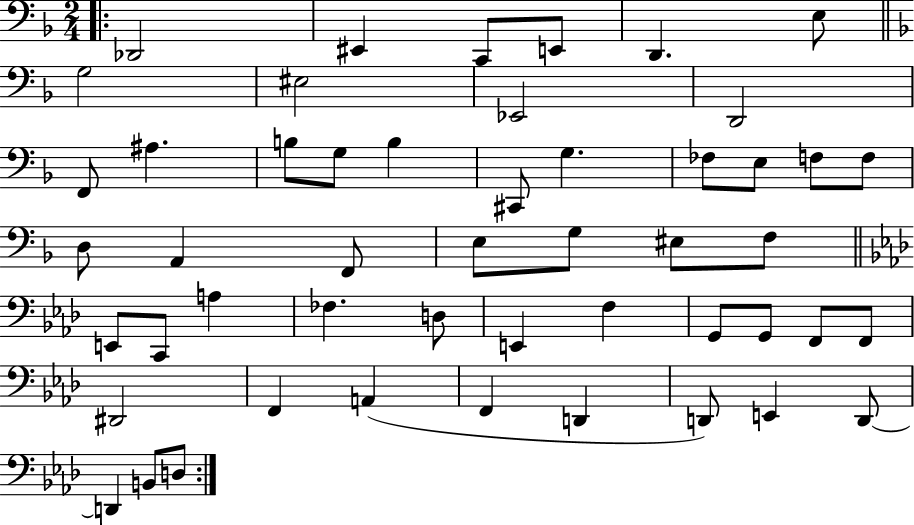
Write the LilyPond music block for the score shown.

{
  \clef bass
  \numericTimeSignature
  \time 2/4
  \key f \major
  \repeat volta 2 { \bar ".|:" des,2 | eis,4 c,8 e,8 | d,4. e8 | \bar "||" \break \key f \major g2 | eis2 | ees,2 | d,2 | \break f,8 ais4. | b8 g8 b4 | cis,8 g4. | fes8 e8 f8 f8 | \break d8 a,4 f,8 | e8 g8 eis8 f8 | \bar "||" \break \key f \minor e,8 c,8 a4 | fes4. d8 | e,4 f4 | g,8 g,8 f,8 f,8 | \break dis,2 | f,4 a,4( | f,4 d,4 | d,8) e,4 d,8~ | \break d,4 b,8 d8 | }
}